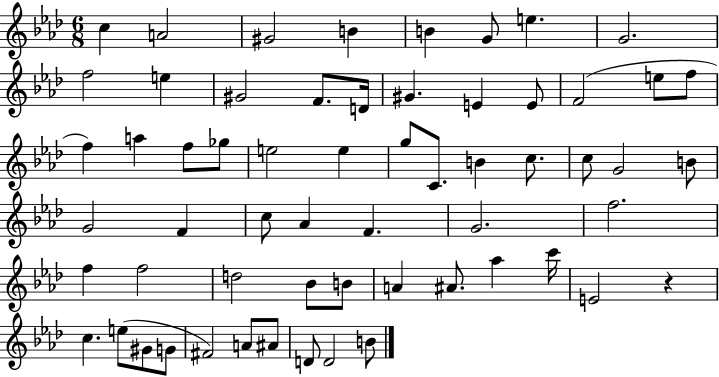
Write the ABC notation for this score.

X:1
T:
M:6/8
L:1/8
K:Ab
c2 =A4 | ^G4 =B2 | =B2 G =e3 | G6 |
f4 =e2 | ^G4 F3/2 =D/2 | ^G3 =E2 =E | (F4 =e f |
f2) =a2 f _g | =e4 =e2 | g C3/2 =B2 c3/2 | c G4 =B |
G4 F2 | c A2 F3 | G6 | f6 |
f2 f4 | =d4 B =B | =A2 ^A3/2 _a2 c'/2 | =E4 z2 |
c3 (=e ^G =G | ^F4) =A ^A | =D =D4 =B |]